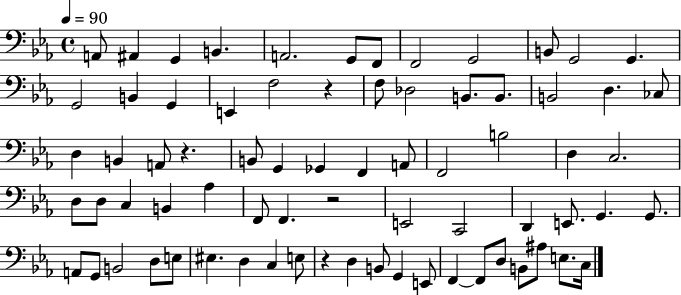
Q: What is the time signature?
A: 4/4